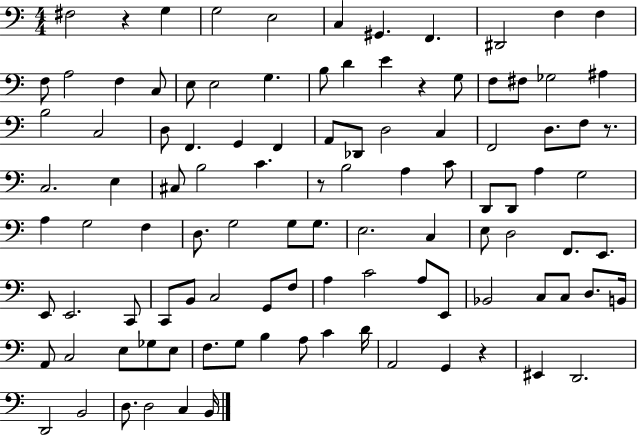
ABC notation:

X:1
T:
M:4/4
L:1/8
K:C clef=bass
^F,4 z2 G,2 | G,4 E,4 | C,2 ^G,,3 F,,3 | ^D,,4 F,2 F,2 |
F, A,4 F,2 C, | E, E,4 G,3 | B, D2 E2 z2 G, | F, ^F, _G,4 ^A,2 |
B,4 C,4 | D, F,,3 G,,2 F,,2 | A,, _D,, =D,4 C,2 | F,,4 D,3/2 F, z3/2 |
C,6 E,2 | ^C, B,4 =C3 | z B,4 A,2 C | D,, D,, A,2 G,4 |
A,2 G,4 F,2 | D,3/2 G,4 G, G,3/2 | E,6 C,2 | E, D,4 F,,3/2 E,,3/2 |
E,, E,,6 C,, | C,, B,, C,4 G,, F, | A,2 C4 A, E,, | _B,,4 C, C, D,3/2 =B,,/2 |
A,, C,4 E, _G, E, | F,3/2 G, B,2 A, C2 D/2 | A,,4 G,,2 z2 | ^E,,2 D,,6 |
D,,4 B,,4 | D,3/2 D,4 C,2 B,,/2 |]